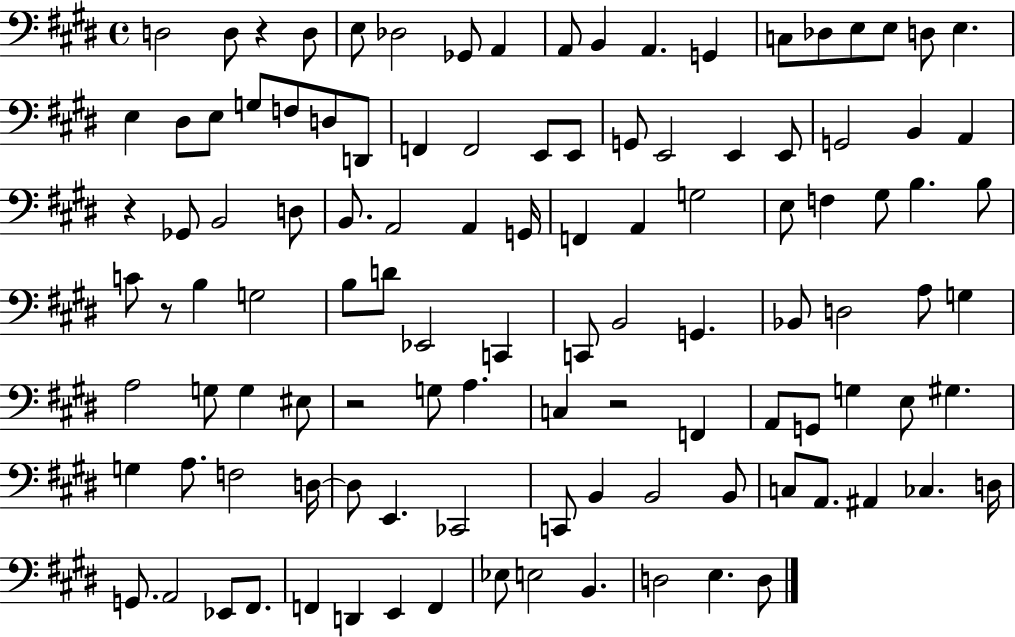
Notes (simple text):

D3/h D3/e R/q D3/e E3/e Db3/h Gb2/e A2/q A2/e B2/q A2/q. G2/q C3/e Db3/e E3/e E3/e D3/e E3/q. E3/q D#3/e E3/e G3/e F3/e D3/e D2/e F2/q F2/h E2/e E2/e G2/e E2/h E2/q E2/e G2/h B2/q A2/q R/q Gb2/e B2/h D3/e B2/e. A2/h A2/q G2/s F2/q A2/q G3/h E3/e F3/q G#3/e B3/q. B3/e C4/e R/e B3/q G3/h B3/e D4/e Eb2/h C2/q C2/e B2/h G2/q. Bb2/e D3/h A3/e G3/q A3/h G3/e G3/q E#3/e R/h G3/e A3/q. C3/q R/h F2/q A2/e G2/e G3/q E3/e G#3/q. G3/q A3/e. F3/h D3/s D3/e E2/q. Cb2/h C2/e B2/q B2/h B2/e C3/e A2/e. A#2/q Cb3/q. D3/s G2/e. A2/h Eb2/e F#2/e. F2/q D2/q E2/q F2/q Eb3/e E3/h B2/q. D3/h E3/q. D3/e